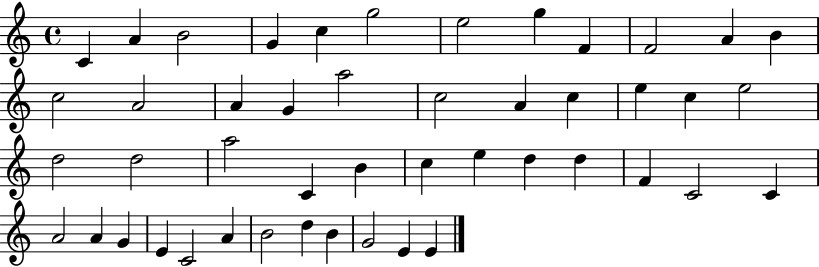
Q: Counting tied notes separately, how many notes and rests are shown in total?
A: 47